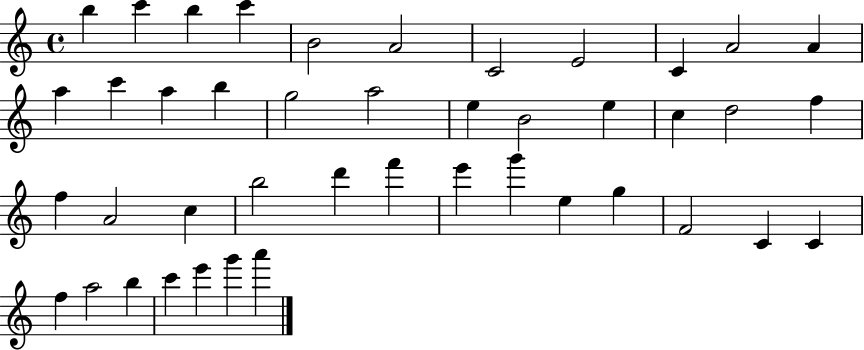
B5/q C6/q B5/q C6/q B4/h A4/h C4/h E4/h C4/q A4/h A4/q A5/q C6/q A5/q B5/q G5/h A5/h E5/q B4/h E5/q C5/q D5/h F5/q F5/q A4/h C5/q B5/h D6/q F6/q E6/q G6/q E5/q G5/q F4/h C4/q C4/q F5/q A5/h B5/q C6/q E6/q G6/q A6/q